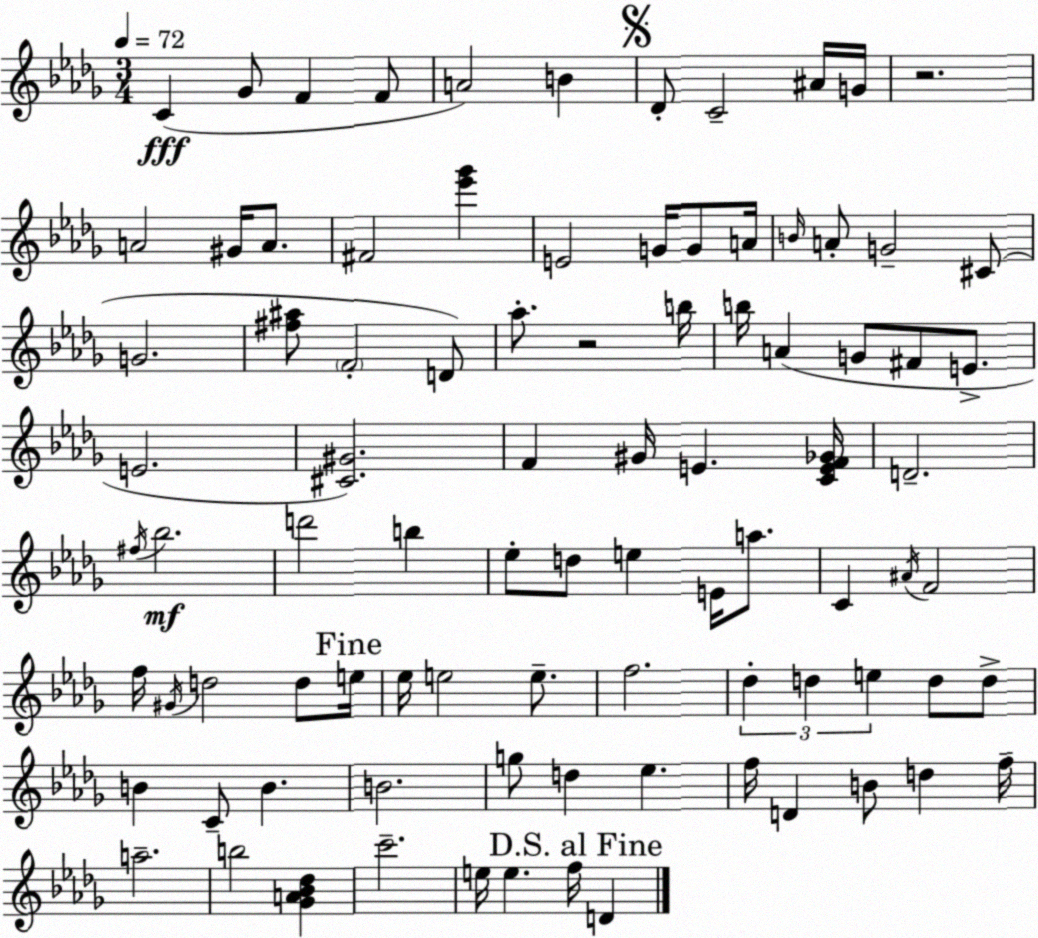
X:1
T:
M:3/4
L:1/8
Q:1/4=72
K:Bbm
(!fff!C2 G F2 F | =A4) =B2 !segno!| .D !tenuto!C4 ^A/2 =G/2 | z6 |
=A4 ^G/2 =A3/2 | ^F4 [e'g']2 | =E4 =G/2 =G =A/2 | {=B/2} .=A !tenuto!=G4 (^C |
=G6 | [^f^a] .=F4 =D) | .a3/2 z4 =b/2 | =b/2 (=A2 =G ^F !accent!=E3/2 |
=E6 | [^C^G]6) | F2 ^G/2 =E3 [C=EF_G]/2 | !tenuto!=D6 |
{/^f/2} !mf!b6 | =d'4 =b2 | .e =d =e2 =E/2 =a3/2 | C2 {/^A/2} F4 |
f/2 {/^G/2} =d4 =d =e/2 "^Fine"| e/2 =e4 !tenuto!=e3/2 | f6 | (3.d2 =d2 =e2 =d !accent!=d |
=B2 !tenuto!C =B3 | =B6 | =g =d2 e3 | f/2 =D2 =B =d2 !tenuto!f/2 |
!tenuto!=a6 | =b4 [G=A_Bd]2 | !tenuto!c'6 | =e/2 =e3 f/2 =D2 "^D.S. al Fine"|]